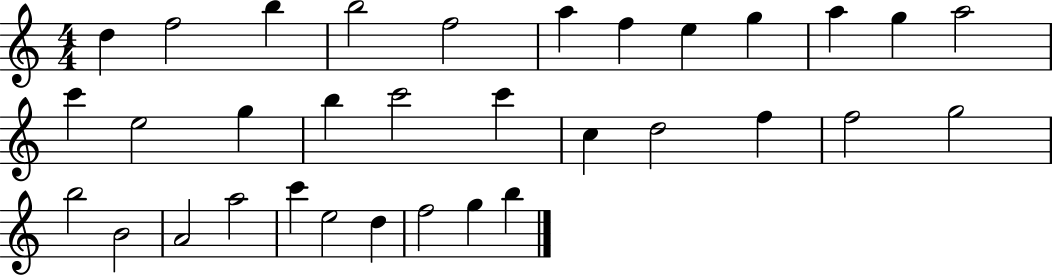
D5/q F5/h B5/q B5/h F5/h A5/q F5/q E5/q G5/q A5/q G5/q A5/h C6/q E5/h G5/q B5/q C6/h C6/q C5/q D5/h F5/q F5/h G5/h B5/h B4/h A4/h A5/h C6/q E5/h D5/q F5/h G5/q B5/q